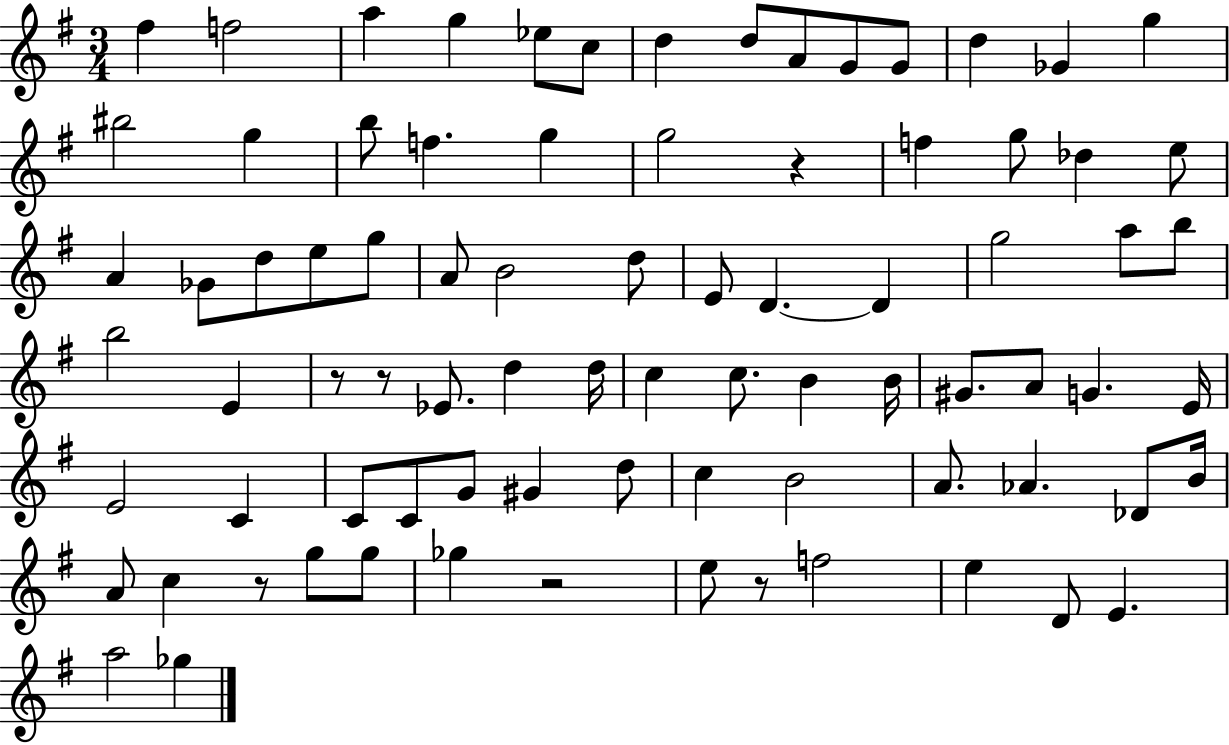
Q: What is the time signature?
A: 3/4